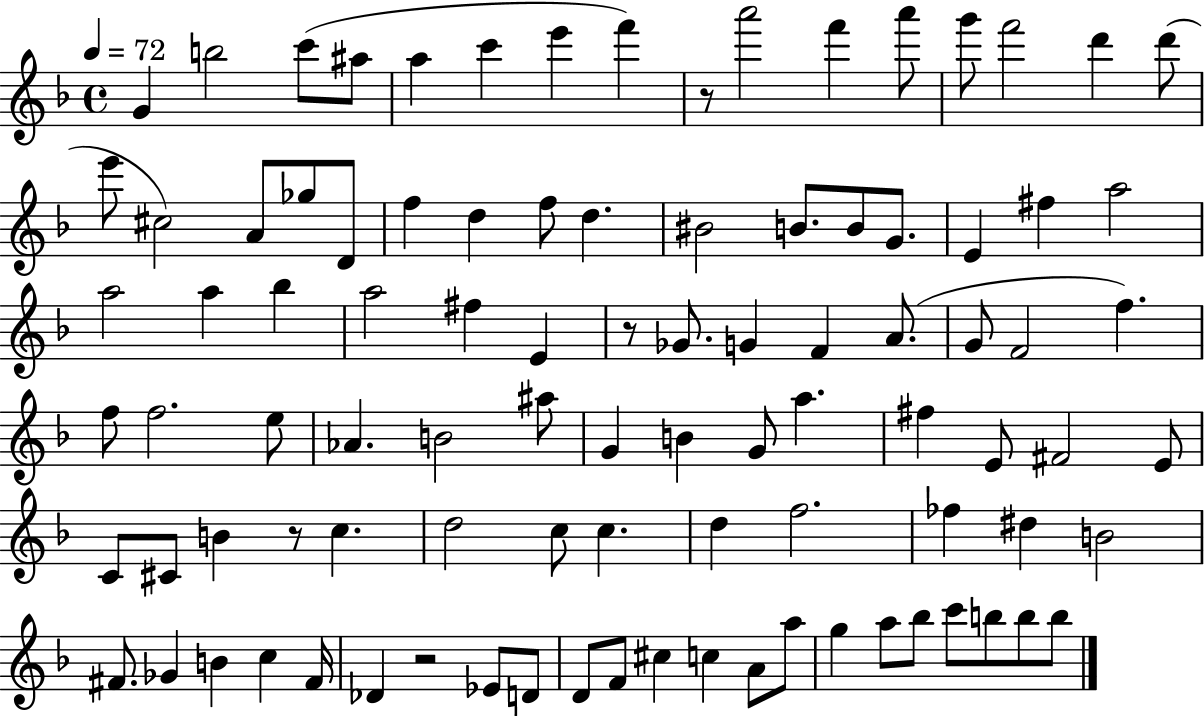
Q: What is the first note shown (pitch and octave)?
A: G4